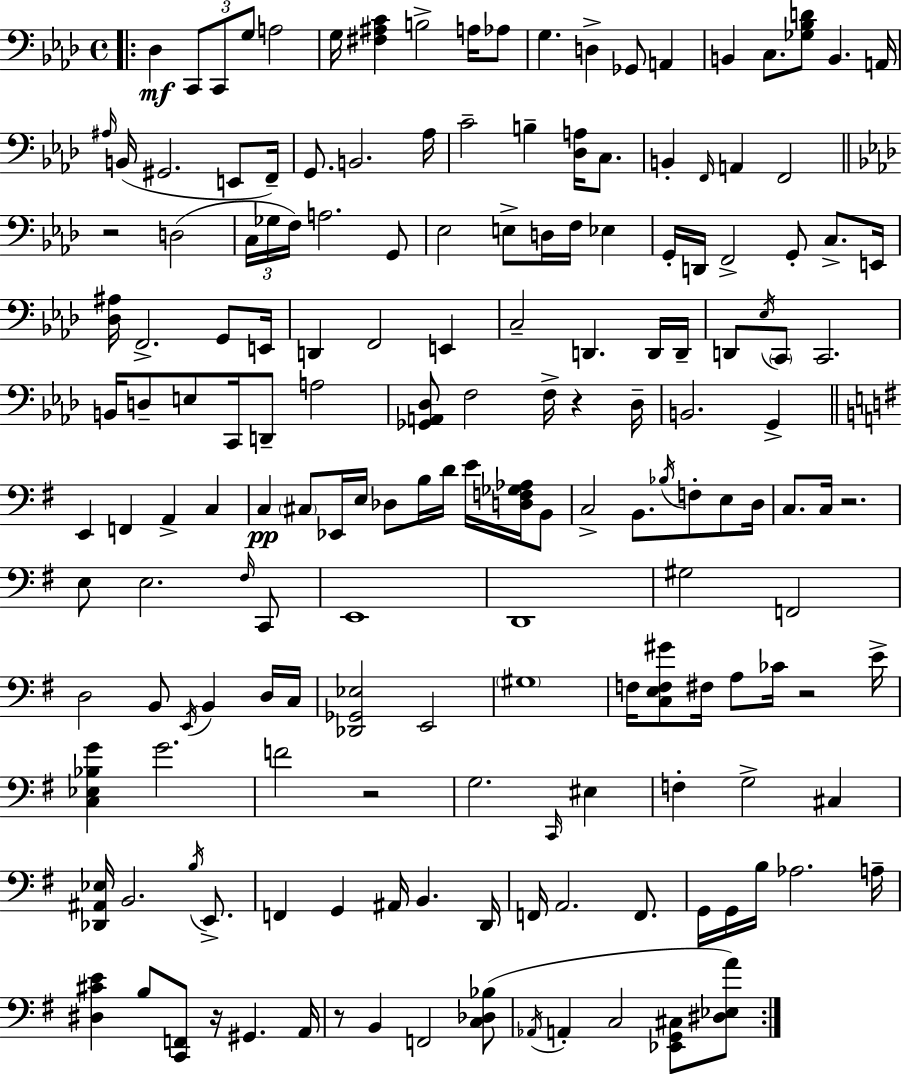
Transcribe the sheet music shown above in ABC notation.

X:1
T:
M:C
L:1/8
K:Fm clef=bass
|: !mf!D,2 (3C,, C,, G, =A,4 | G,/2 [^F,^A,C]2 !accent!=B,4 =A,/2 _A, | G,3 !accent!=D,2 _G,, =A,,2 | =B,,2 C,3/2 [_G,_B,=D] =B,,3 =A,,/2 |
{^A,/2} (=B,,/2 ^G,,6 =E,, !tenuto!F,,/2) | G,,3/2 =B,,6 A,/2 | !tenuto!C4 !tenuto!=B,2 [D,=A,]/2 C,3/2 | .=B,,2 {F,,/2} =A,,2 F,,4 ||
K:Fm clef=bass
z4 (=D,4 | (3C,/2 _G,/2 F,/2) =A,6 =G,, | E,4 !accent!=E, =D,/2 F,/2 _E,2 | .G,,/2 =D,,/2 !accent!F,,4 .G,, !accent!C,3/2 =E,,/2 |
[D,^A,]/2 !accent!F,,6 G,, =E,,/2 | =D,,2 F,,4 =E,,2 | !tenuto!C,4 =D,,3 =D,,/2 !tenuto!=D,,/2 | =D,, {/E,/2} C,, C,,6 |
=B,,/2 !tenuto!=D, =E, C,,/2 !tenuto!=D,, =A,4 | [_G,,=A,,D,] F,4 !accent!F,/2 z2 !tenuto!D,/2 | =B,,6 !accent!G,,2 ||
K:G clef=bass
E,,2 =F,,2 !accent!A,,2 C,2 | !pp!C,2 ^C, _E,,/2 =E,/2 _D, B,/2 =D/2 =E/2 [=D,=F,_G,_A,]/2 B,, | !accent!C,4 B,,3/2 {/_B,/2} .=F, E, D,/2 | C,3/2 C,/2 z6 |
E, E,6 {F,/2} C,, | E,,8 | D,,8 | ^G,4 =F,,4 |
D,4 B,, {/E,,/2} B,,2 D,/2 C,/2 | [_D,,_G,,_E,]4 =E,,4 | ^G,8 | =F,/2 [C,E,=F,^G] ^F,/2 A, _C/2 z4 !accent!E/2 |
[C,_E,_B,G]2 G6 | =F4 z4 | G,6 {C,,/2} ^E,2 | .=F,2 !accent!G,4 ^C,2 |
[_D,,^A,,_E,]/2 B,,6 {/B,/2} !accent!=E,,3/2 | =F,,2 G,,2 ^A,,/2 B,,3 D,,/2 | =F,,/2 A,,6 =F,,3/2 | G,,/2 G,,/2 B,/2 _A,6 !tenuto!=A,/2 |
[^D,^CE]2 B, [=C,,=F,,] z/2 ^G,,3 A,,/2 | z B,,2 =F,,4 ([C,_D,_B,] | {/_A,,/2} .=A,,2 C,4 [_E,,G,,^C,] [^D,_E,=A]) :|